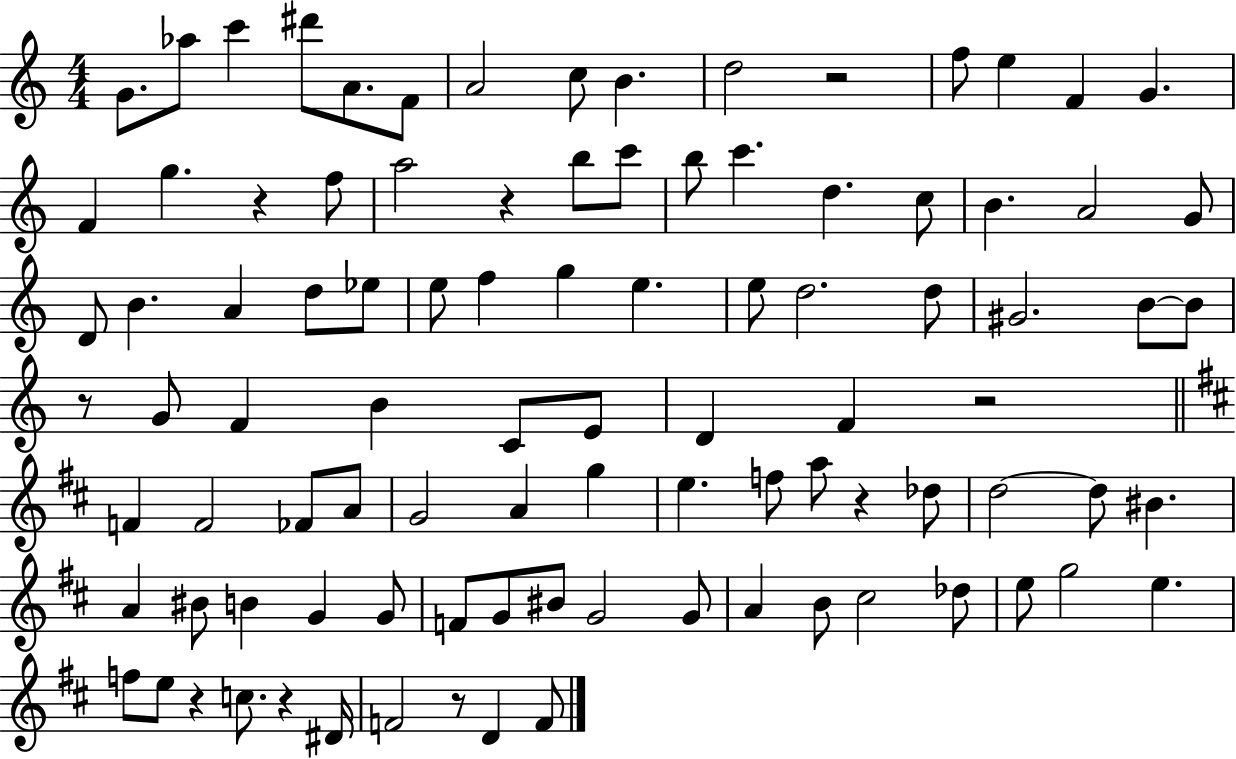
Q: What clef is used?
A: treble